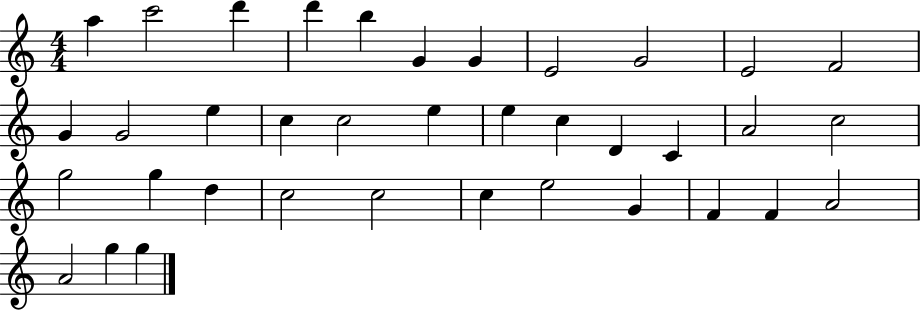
{
  \clef treble
  \numericTimeSignature
  \time 4/4
  \key c \major
  a''4 c'''2 d'''4 | d'''4 b''4 g'4 g'4 | e'2 g'2 | e'2 f'2 | \break g'4 g'2 e''4 | c''4 c''2 e''4 | e''4 c''4 d'4 c'4 | a'2 c''2 | \break g''2 g''4 d''4 | c''2 c''2 | c''4 e''2 g'4 | f'4 f'4 a'2 | \break a'2 g''4 g''4 | \bar "|."
}